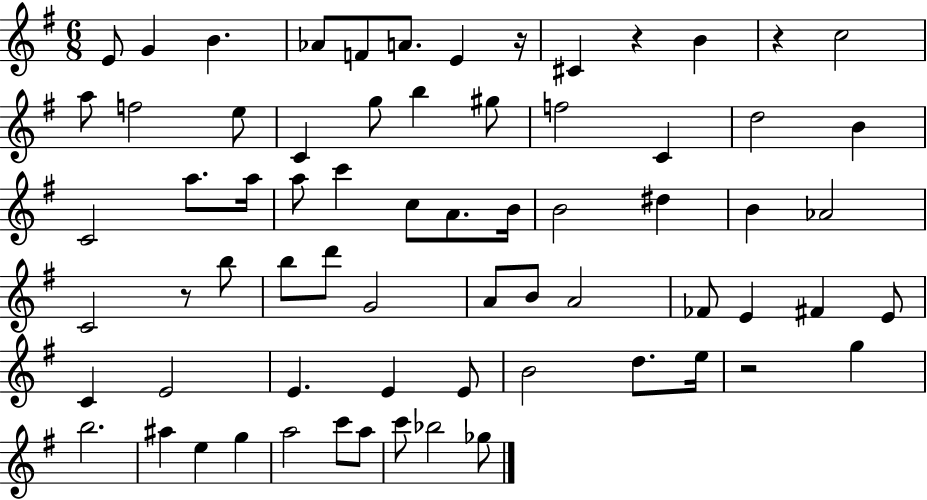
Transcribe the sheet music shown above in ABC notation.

X:1
T:
M:6/8
L:1/8
K:G
E G2 B3 | _A =F =A3/2 E2 z/2 | ^C2 z2 B2 | z2 c4 |
a =f4 e | C2 g b2 ^g | =f4 C2 | d4 B2 |
C4 a3/2 a/2 | a c'2 c A3/2 B/2 | B4 ^d2 | B2 _A4 |
C4 z b | b d' G4 | A B A4 | _F E2 ^F2 E |
C2 E4 | E3 E2 E | B4 d3/2 e/2 | z4 g2 |
b6 | ^a2 e2 g2 | a4 c' a | c' _b4 _g |]